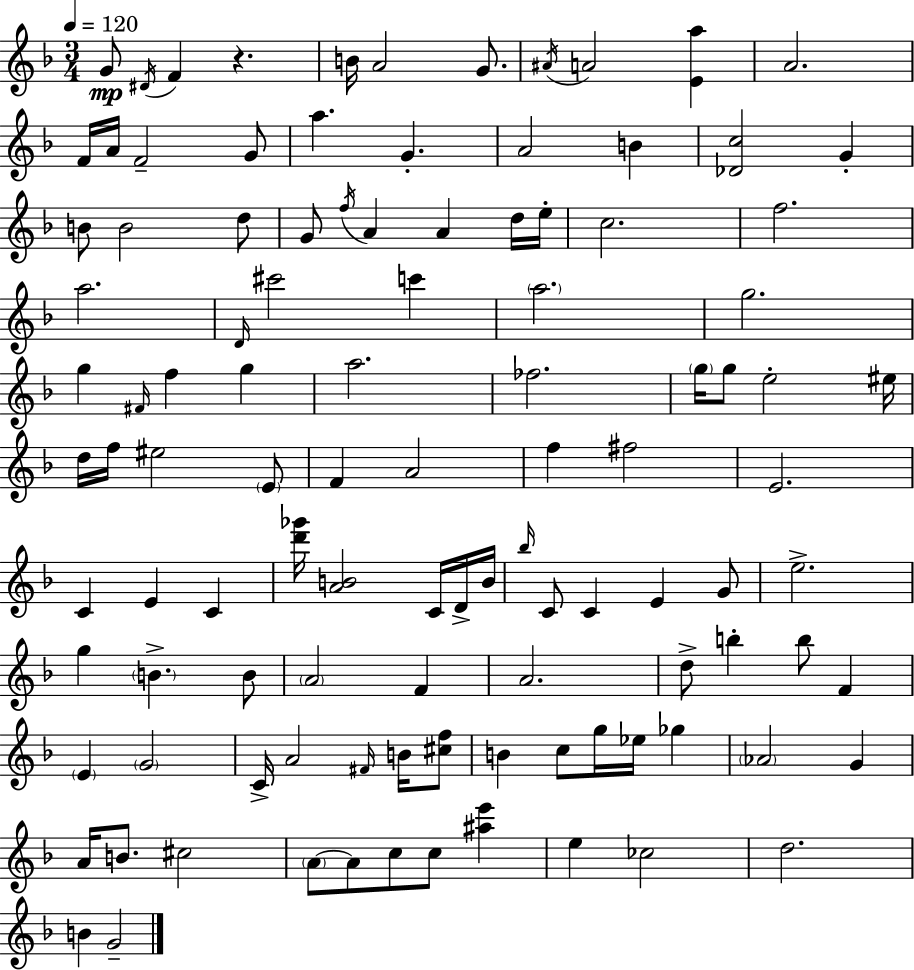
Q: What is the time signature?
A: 3/4